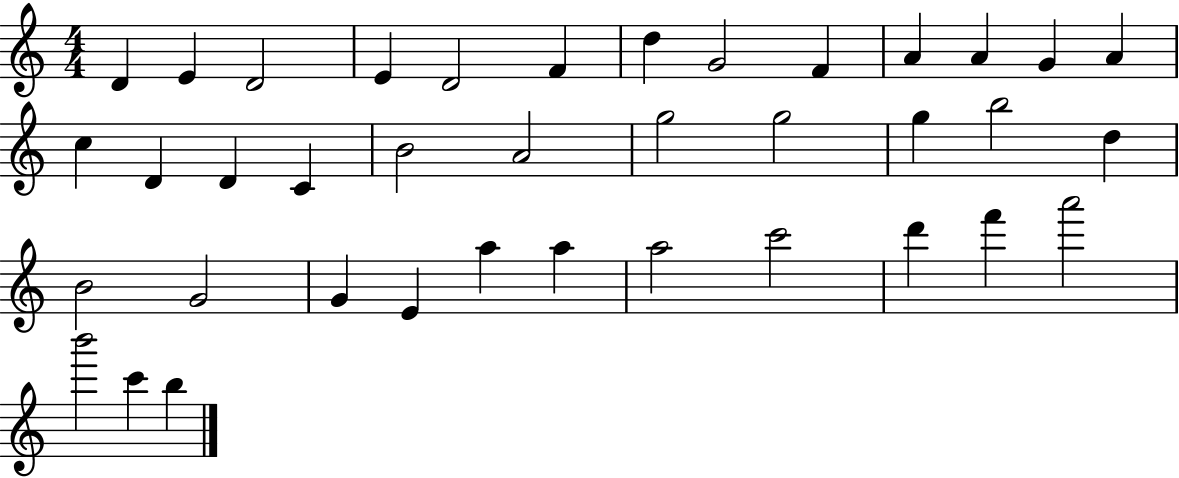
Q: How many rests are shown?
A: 0